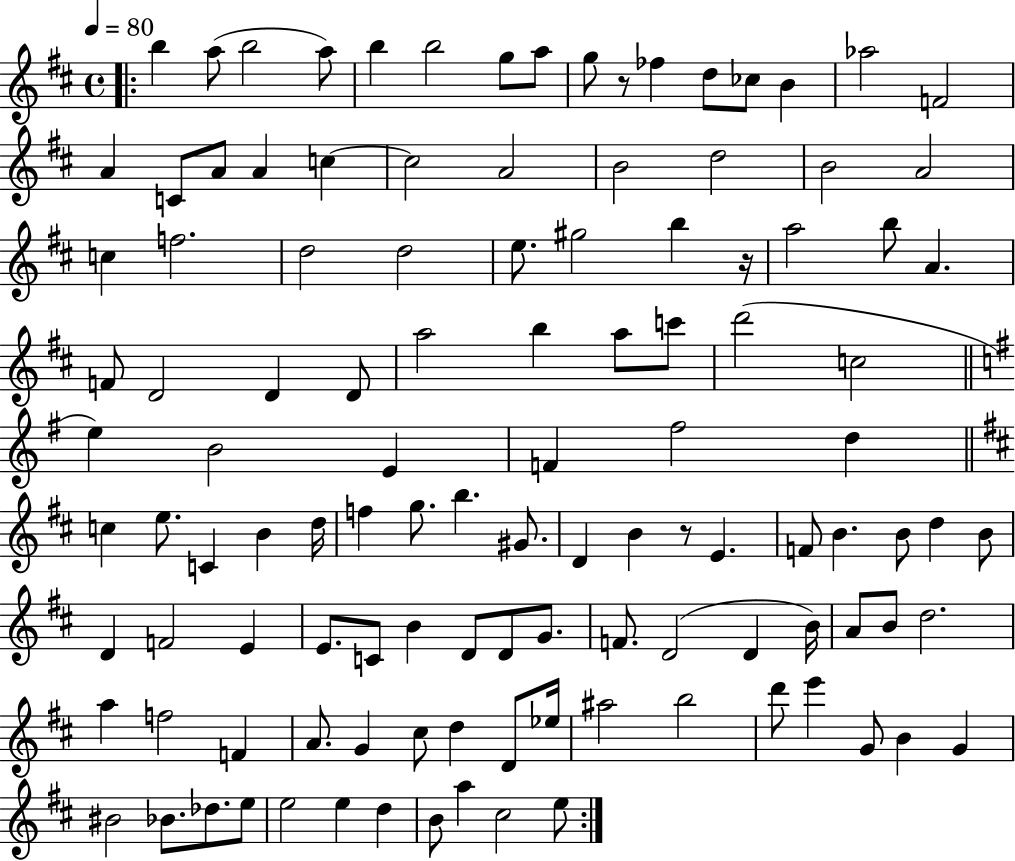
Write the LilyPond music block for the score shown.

{
  \clef treble
  \time 4/4
  \defaultTimeSignature
  \key d \major
  \tempo 4 = 80
  \repeat volta 2 { \bar ".|:" b''4 a''8( b''2 a''8) | b''4 b''2 g''8 a''8 | g''8 r8 fes''4 d''8 ces''8 b'4 | aes''2 f'2 | \break a'4 c'8 a'8 a'4 c''4~ | c''2 a'2 | b'2 d''2 | b'2 a'2 | \break c''4 f''2. | d''2 d''2 | e''8. gis''2 b''4 r16 | a''2 b''8 a'4. | \break f'8 d'2 d'4 d'8 | a''2 b''4 a''8 c'''8 | d'''2( c''2 | \bar "||" \break \key g \major e''4) b'2 e'4 | f'4 fis''2 d''4 | \bar "||" \break \key d \major c''4 e''8. c'4 b'4 d''16 | f''4 g''8. b''4. gis'8. | d'4 b'4 r8 e'4. | f'8 b'4. b'8 d''4 b'8 | \break d'4 f'2 e'4 | e'8. c'8 b'4 d'8 d'8 g'8. | f'8. d'2( d'4 b'16) | a'8 b'8 d''2. | \break a''4 f''2 f'4 | a'8. g'4 cis''8 d''4 d'8 ees''16 | ais''2 b''2 | d'''8 e'''4 g'8 b'4 g'4 | \break bis'2 bes'8. des''8. e''8 | e''2 e''4 d''4 | b'8 a''4 cis''2 e''8 | }
}